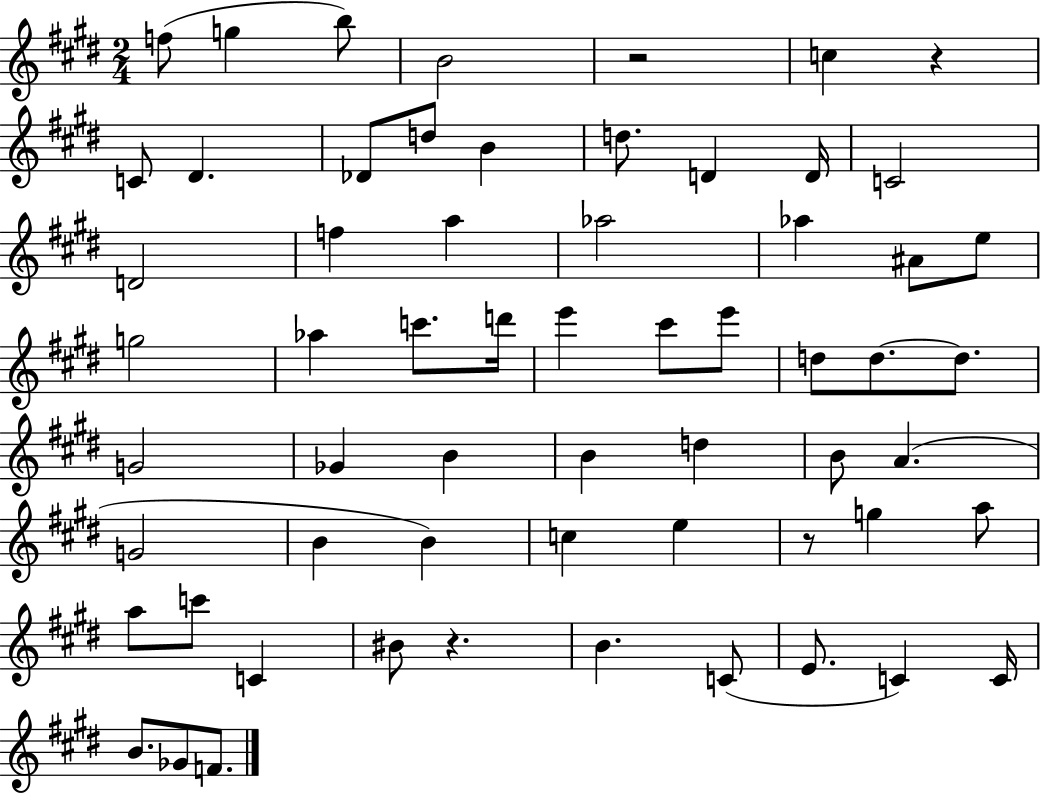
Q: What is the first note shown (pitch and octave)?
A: F5